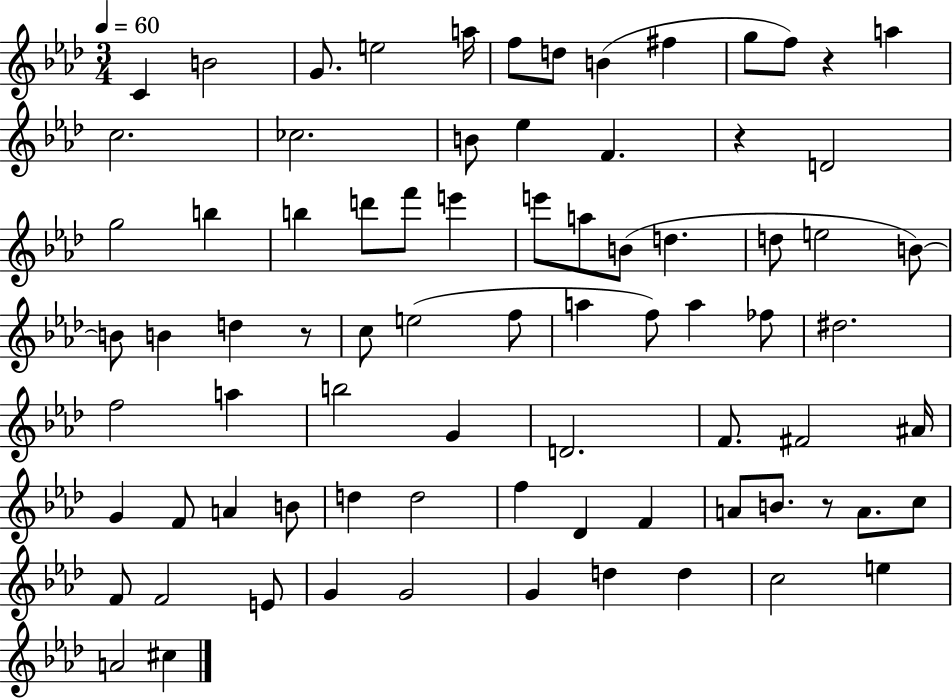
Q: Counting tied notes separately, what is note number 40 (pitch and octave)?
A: A5